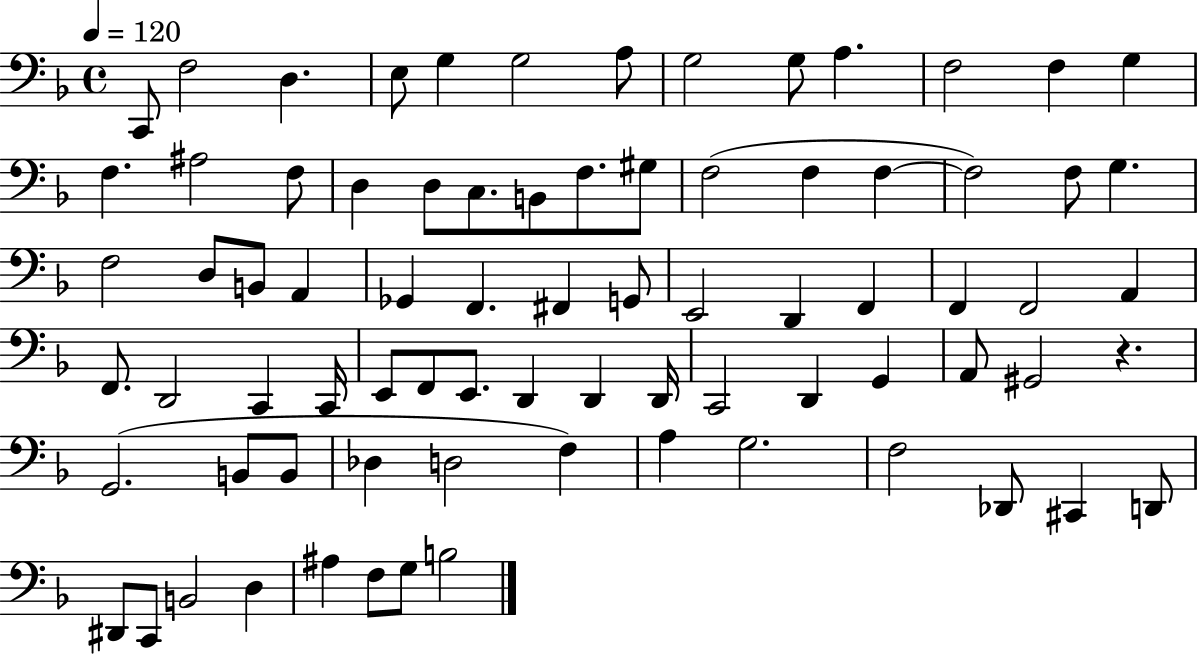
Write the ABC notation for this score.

X:1
T:
M:C
L:1/8
Q:1/4=120
K:F clef=bass
C,, F,4 D,3 | E, G,2 G,4 A, | G,4 G, A,3 | F,4 F,2 G,2 |
F,3 ^A,4 F, | D,2 D, C,3/2 =B,, F,3/2 ^G, | (F,4 F,2 F,2- | F,4) F, G,3 |
F,4 D, =B,, A,,2 | _G,,2 F,,3 ^F,,2 =G,, | E,,4 D,,2 F,,2 | F,,2 F,,4 A,,2 |
F,,3/2 D,,4 C,,2 C,,/2 | E,, F,, E,,3/2 D,,2 D,,2 D,,/2 | C,,4 D,,2 G,,2 | A,, ^G,,4 z3 |
(G,,6 =B,, =B,, | _D,2 =D,4 F,2) | A,2 G,6 | F,4 _D,, ^C,,2 =D,, |
^D,, C,, =B,,4 =D,2 | ^A,2 F, G, =B,4 |]